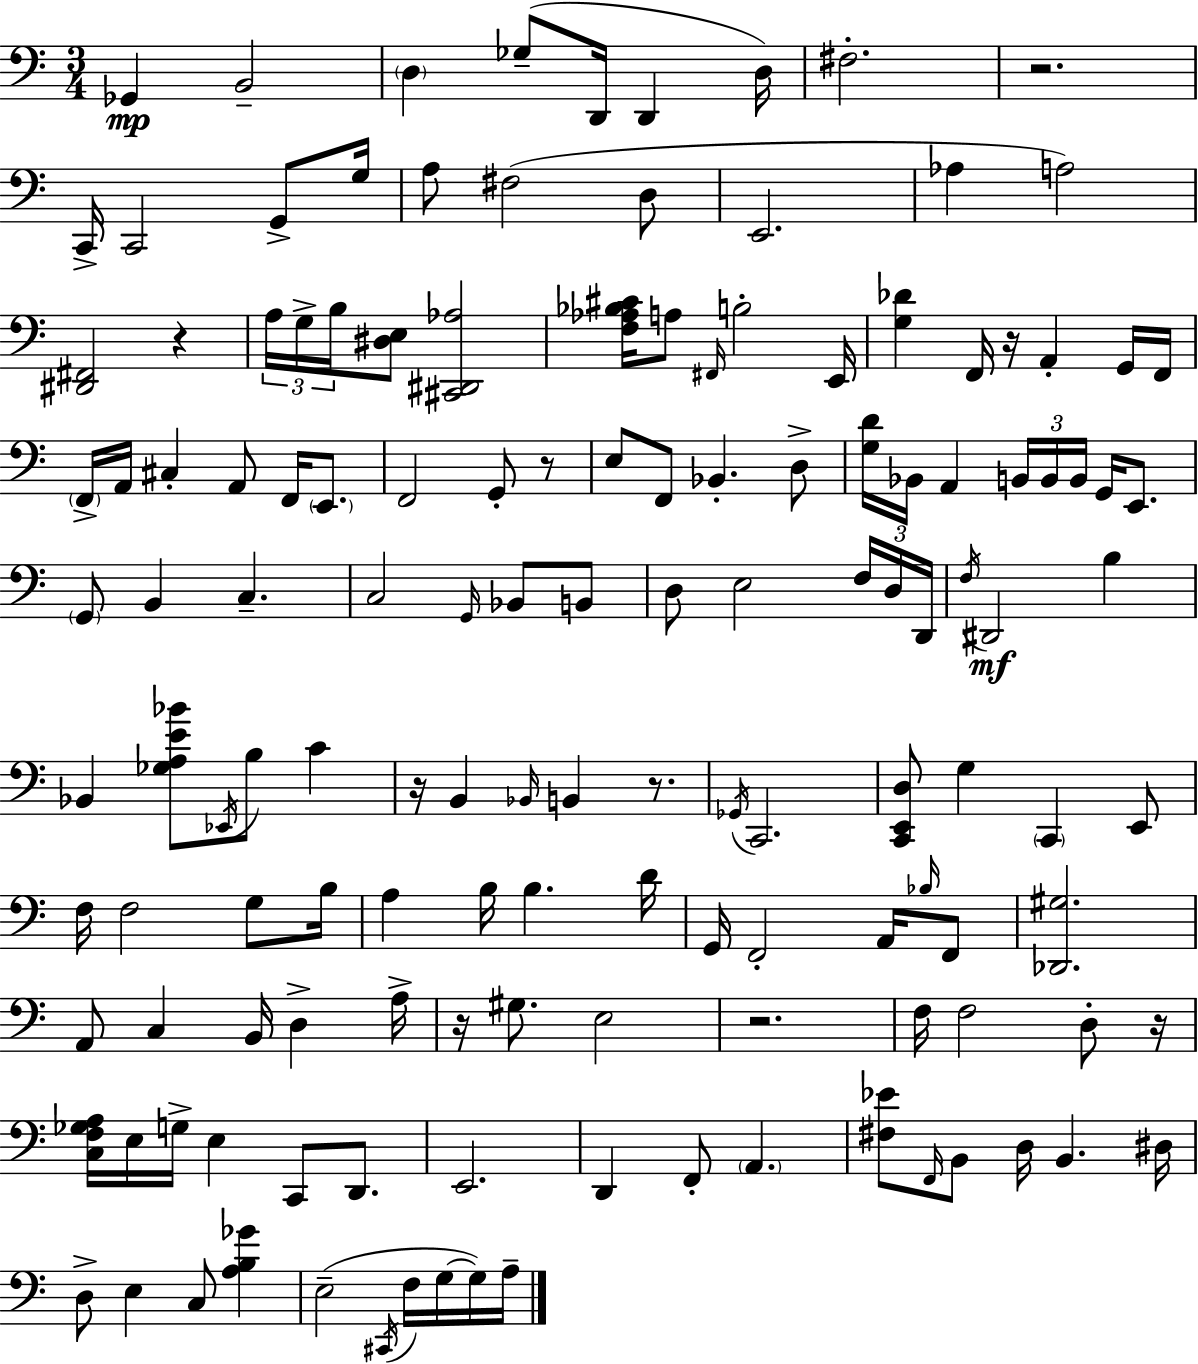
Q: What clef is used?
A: bass